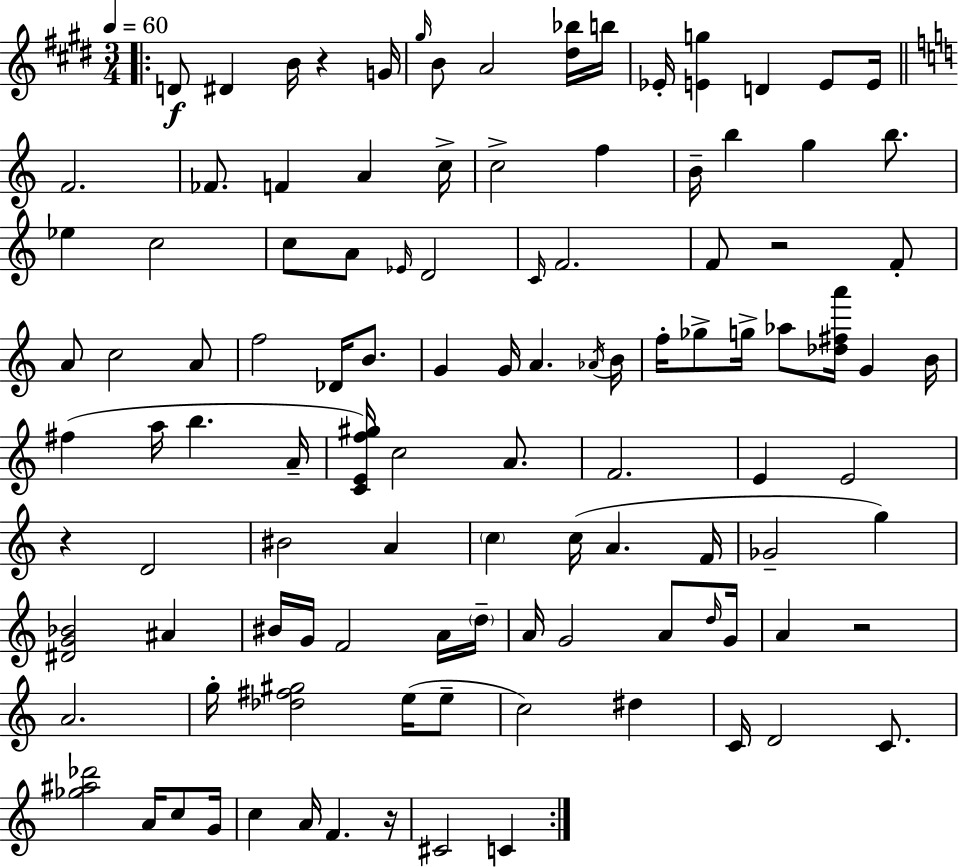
X:1
T:
M:3/4
L:1/8
Q:1/4=60
K:E
|: !f!=D ^D2 B/2 z2 =G/2 | {g/2} B A4 [d_b]/2 =b/2 | ._E/2 [=E=g]2 =D2 =E =E/2 ||
K:C
F6 | _F3/2 =F2 A2 !accent!c/2 | !accent!c4 f2 | !tenuto!B/2 b2 g2 b3/2 |
_e2 c4 | c A {_E/2} D4 | {C/2} F6 | F z4 .F |
A c4 A | f4 _D/2 B3/2 | G2 G/2 A3 {/_A/2} B/2 | .f/2 !accent!_g !accent!=g/2 _a [_d^f=a']/2 =G2 B/2 |
(^f2 a/2 b3 !tenuto!A/2 | [CEf^g]/2) c4 A3/2 | F6 | E2 E4 |
z2 D4 | ^B4 A2 | c2 (c/2 A3 F/2 | !tenuto!_G4 =g2) |
[^DG_B]4 ^A2 | ^B/2 G/2 F4 A/2 !tenuto!d/2 | A/2 G4 A {d/2} G/2 | A2 z4 |
A6 | .g/2 [_d^f^g]4 (e/2 !tenuto!e | c4) ^d2 | C/2 D4 C3/2 |
[_g^a_d']4 =A/2 c =G/2 | c2 A/2 F3 z/2 | ^C4 =C2 :|